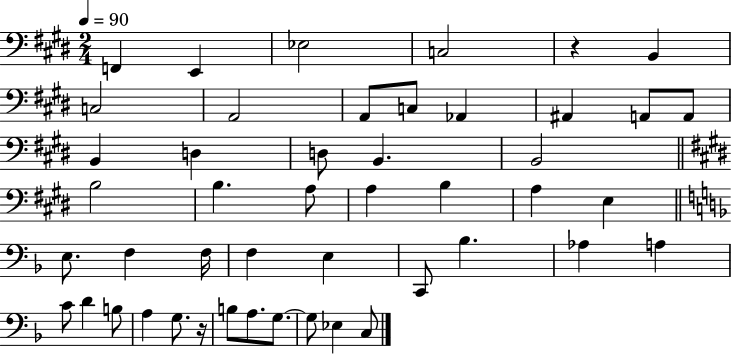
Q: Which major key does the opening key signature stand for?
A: E major